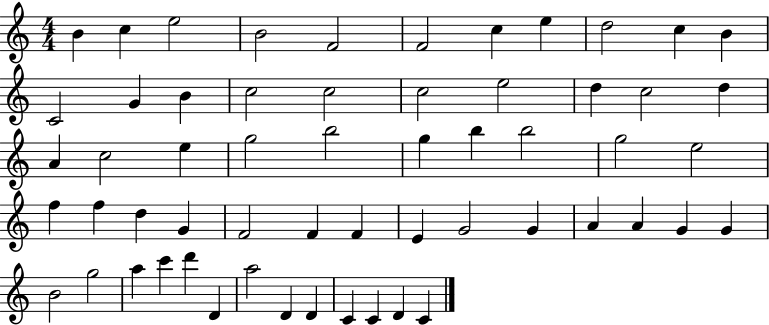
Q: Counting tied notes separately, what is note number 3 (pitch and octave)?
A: E5